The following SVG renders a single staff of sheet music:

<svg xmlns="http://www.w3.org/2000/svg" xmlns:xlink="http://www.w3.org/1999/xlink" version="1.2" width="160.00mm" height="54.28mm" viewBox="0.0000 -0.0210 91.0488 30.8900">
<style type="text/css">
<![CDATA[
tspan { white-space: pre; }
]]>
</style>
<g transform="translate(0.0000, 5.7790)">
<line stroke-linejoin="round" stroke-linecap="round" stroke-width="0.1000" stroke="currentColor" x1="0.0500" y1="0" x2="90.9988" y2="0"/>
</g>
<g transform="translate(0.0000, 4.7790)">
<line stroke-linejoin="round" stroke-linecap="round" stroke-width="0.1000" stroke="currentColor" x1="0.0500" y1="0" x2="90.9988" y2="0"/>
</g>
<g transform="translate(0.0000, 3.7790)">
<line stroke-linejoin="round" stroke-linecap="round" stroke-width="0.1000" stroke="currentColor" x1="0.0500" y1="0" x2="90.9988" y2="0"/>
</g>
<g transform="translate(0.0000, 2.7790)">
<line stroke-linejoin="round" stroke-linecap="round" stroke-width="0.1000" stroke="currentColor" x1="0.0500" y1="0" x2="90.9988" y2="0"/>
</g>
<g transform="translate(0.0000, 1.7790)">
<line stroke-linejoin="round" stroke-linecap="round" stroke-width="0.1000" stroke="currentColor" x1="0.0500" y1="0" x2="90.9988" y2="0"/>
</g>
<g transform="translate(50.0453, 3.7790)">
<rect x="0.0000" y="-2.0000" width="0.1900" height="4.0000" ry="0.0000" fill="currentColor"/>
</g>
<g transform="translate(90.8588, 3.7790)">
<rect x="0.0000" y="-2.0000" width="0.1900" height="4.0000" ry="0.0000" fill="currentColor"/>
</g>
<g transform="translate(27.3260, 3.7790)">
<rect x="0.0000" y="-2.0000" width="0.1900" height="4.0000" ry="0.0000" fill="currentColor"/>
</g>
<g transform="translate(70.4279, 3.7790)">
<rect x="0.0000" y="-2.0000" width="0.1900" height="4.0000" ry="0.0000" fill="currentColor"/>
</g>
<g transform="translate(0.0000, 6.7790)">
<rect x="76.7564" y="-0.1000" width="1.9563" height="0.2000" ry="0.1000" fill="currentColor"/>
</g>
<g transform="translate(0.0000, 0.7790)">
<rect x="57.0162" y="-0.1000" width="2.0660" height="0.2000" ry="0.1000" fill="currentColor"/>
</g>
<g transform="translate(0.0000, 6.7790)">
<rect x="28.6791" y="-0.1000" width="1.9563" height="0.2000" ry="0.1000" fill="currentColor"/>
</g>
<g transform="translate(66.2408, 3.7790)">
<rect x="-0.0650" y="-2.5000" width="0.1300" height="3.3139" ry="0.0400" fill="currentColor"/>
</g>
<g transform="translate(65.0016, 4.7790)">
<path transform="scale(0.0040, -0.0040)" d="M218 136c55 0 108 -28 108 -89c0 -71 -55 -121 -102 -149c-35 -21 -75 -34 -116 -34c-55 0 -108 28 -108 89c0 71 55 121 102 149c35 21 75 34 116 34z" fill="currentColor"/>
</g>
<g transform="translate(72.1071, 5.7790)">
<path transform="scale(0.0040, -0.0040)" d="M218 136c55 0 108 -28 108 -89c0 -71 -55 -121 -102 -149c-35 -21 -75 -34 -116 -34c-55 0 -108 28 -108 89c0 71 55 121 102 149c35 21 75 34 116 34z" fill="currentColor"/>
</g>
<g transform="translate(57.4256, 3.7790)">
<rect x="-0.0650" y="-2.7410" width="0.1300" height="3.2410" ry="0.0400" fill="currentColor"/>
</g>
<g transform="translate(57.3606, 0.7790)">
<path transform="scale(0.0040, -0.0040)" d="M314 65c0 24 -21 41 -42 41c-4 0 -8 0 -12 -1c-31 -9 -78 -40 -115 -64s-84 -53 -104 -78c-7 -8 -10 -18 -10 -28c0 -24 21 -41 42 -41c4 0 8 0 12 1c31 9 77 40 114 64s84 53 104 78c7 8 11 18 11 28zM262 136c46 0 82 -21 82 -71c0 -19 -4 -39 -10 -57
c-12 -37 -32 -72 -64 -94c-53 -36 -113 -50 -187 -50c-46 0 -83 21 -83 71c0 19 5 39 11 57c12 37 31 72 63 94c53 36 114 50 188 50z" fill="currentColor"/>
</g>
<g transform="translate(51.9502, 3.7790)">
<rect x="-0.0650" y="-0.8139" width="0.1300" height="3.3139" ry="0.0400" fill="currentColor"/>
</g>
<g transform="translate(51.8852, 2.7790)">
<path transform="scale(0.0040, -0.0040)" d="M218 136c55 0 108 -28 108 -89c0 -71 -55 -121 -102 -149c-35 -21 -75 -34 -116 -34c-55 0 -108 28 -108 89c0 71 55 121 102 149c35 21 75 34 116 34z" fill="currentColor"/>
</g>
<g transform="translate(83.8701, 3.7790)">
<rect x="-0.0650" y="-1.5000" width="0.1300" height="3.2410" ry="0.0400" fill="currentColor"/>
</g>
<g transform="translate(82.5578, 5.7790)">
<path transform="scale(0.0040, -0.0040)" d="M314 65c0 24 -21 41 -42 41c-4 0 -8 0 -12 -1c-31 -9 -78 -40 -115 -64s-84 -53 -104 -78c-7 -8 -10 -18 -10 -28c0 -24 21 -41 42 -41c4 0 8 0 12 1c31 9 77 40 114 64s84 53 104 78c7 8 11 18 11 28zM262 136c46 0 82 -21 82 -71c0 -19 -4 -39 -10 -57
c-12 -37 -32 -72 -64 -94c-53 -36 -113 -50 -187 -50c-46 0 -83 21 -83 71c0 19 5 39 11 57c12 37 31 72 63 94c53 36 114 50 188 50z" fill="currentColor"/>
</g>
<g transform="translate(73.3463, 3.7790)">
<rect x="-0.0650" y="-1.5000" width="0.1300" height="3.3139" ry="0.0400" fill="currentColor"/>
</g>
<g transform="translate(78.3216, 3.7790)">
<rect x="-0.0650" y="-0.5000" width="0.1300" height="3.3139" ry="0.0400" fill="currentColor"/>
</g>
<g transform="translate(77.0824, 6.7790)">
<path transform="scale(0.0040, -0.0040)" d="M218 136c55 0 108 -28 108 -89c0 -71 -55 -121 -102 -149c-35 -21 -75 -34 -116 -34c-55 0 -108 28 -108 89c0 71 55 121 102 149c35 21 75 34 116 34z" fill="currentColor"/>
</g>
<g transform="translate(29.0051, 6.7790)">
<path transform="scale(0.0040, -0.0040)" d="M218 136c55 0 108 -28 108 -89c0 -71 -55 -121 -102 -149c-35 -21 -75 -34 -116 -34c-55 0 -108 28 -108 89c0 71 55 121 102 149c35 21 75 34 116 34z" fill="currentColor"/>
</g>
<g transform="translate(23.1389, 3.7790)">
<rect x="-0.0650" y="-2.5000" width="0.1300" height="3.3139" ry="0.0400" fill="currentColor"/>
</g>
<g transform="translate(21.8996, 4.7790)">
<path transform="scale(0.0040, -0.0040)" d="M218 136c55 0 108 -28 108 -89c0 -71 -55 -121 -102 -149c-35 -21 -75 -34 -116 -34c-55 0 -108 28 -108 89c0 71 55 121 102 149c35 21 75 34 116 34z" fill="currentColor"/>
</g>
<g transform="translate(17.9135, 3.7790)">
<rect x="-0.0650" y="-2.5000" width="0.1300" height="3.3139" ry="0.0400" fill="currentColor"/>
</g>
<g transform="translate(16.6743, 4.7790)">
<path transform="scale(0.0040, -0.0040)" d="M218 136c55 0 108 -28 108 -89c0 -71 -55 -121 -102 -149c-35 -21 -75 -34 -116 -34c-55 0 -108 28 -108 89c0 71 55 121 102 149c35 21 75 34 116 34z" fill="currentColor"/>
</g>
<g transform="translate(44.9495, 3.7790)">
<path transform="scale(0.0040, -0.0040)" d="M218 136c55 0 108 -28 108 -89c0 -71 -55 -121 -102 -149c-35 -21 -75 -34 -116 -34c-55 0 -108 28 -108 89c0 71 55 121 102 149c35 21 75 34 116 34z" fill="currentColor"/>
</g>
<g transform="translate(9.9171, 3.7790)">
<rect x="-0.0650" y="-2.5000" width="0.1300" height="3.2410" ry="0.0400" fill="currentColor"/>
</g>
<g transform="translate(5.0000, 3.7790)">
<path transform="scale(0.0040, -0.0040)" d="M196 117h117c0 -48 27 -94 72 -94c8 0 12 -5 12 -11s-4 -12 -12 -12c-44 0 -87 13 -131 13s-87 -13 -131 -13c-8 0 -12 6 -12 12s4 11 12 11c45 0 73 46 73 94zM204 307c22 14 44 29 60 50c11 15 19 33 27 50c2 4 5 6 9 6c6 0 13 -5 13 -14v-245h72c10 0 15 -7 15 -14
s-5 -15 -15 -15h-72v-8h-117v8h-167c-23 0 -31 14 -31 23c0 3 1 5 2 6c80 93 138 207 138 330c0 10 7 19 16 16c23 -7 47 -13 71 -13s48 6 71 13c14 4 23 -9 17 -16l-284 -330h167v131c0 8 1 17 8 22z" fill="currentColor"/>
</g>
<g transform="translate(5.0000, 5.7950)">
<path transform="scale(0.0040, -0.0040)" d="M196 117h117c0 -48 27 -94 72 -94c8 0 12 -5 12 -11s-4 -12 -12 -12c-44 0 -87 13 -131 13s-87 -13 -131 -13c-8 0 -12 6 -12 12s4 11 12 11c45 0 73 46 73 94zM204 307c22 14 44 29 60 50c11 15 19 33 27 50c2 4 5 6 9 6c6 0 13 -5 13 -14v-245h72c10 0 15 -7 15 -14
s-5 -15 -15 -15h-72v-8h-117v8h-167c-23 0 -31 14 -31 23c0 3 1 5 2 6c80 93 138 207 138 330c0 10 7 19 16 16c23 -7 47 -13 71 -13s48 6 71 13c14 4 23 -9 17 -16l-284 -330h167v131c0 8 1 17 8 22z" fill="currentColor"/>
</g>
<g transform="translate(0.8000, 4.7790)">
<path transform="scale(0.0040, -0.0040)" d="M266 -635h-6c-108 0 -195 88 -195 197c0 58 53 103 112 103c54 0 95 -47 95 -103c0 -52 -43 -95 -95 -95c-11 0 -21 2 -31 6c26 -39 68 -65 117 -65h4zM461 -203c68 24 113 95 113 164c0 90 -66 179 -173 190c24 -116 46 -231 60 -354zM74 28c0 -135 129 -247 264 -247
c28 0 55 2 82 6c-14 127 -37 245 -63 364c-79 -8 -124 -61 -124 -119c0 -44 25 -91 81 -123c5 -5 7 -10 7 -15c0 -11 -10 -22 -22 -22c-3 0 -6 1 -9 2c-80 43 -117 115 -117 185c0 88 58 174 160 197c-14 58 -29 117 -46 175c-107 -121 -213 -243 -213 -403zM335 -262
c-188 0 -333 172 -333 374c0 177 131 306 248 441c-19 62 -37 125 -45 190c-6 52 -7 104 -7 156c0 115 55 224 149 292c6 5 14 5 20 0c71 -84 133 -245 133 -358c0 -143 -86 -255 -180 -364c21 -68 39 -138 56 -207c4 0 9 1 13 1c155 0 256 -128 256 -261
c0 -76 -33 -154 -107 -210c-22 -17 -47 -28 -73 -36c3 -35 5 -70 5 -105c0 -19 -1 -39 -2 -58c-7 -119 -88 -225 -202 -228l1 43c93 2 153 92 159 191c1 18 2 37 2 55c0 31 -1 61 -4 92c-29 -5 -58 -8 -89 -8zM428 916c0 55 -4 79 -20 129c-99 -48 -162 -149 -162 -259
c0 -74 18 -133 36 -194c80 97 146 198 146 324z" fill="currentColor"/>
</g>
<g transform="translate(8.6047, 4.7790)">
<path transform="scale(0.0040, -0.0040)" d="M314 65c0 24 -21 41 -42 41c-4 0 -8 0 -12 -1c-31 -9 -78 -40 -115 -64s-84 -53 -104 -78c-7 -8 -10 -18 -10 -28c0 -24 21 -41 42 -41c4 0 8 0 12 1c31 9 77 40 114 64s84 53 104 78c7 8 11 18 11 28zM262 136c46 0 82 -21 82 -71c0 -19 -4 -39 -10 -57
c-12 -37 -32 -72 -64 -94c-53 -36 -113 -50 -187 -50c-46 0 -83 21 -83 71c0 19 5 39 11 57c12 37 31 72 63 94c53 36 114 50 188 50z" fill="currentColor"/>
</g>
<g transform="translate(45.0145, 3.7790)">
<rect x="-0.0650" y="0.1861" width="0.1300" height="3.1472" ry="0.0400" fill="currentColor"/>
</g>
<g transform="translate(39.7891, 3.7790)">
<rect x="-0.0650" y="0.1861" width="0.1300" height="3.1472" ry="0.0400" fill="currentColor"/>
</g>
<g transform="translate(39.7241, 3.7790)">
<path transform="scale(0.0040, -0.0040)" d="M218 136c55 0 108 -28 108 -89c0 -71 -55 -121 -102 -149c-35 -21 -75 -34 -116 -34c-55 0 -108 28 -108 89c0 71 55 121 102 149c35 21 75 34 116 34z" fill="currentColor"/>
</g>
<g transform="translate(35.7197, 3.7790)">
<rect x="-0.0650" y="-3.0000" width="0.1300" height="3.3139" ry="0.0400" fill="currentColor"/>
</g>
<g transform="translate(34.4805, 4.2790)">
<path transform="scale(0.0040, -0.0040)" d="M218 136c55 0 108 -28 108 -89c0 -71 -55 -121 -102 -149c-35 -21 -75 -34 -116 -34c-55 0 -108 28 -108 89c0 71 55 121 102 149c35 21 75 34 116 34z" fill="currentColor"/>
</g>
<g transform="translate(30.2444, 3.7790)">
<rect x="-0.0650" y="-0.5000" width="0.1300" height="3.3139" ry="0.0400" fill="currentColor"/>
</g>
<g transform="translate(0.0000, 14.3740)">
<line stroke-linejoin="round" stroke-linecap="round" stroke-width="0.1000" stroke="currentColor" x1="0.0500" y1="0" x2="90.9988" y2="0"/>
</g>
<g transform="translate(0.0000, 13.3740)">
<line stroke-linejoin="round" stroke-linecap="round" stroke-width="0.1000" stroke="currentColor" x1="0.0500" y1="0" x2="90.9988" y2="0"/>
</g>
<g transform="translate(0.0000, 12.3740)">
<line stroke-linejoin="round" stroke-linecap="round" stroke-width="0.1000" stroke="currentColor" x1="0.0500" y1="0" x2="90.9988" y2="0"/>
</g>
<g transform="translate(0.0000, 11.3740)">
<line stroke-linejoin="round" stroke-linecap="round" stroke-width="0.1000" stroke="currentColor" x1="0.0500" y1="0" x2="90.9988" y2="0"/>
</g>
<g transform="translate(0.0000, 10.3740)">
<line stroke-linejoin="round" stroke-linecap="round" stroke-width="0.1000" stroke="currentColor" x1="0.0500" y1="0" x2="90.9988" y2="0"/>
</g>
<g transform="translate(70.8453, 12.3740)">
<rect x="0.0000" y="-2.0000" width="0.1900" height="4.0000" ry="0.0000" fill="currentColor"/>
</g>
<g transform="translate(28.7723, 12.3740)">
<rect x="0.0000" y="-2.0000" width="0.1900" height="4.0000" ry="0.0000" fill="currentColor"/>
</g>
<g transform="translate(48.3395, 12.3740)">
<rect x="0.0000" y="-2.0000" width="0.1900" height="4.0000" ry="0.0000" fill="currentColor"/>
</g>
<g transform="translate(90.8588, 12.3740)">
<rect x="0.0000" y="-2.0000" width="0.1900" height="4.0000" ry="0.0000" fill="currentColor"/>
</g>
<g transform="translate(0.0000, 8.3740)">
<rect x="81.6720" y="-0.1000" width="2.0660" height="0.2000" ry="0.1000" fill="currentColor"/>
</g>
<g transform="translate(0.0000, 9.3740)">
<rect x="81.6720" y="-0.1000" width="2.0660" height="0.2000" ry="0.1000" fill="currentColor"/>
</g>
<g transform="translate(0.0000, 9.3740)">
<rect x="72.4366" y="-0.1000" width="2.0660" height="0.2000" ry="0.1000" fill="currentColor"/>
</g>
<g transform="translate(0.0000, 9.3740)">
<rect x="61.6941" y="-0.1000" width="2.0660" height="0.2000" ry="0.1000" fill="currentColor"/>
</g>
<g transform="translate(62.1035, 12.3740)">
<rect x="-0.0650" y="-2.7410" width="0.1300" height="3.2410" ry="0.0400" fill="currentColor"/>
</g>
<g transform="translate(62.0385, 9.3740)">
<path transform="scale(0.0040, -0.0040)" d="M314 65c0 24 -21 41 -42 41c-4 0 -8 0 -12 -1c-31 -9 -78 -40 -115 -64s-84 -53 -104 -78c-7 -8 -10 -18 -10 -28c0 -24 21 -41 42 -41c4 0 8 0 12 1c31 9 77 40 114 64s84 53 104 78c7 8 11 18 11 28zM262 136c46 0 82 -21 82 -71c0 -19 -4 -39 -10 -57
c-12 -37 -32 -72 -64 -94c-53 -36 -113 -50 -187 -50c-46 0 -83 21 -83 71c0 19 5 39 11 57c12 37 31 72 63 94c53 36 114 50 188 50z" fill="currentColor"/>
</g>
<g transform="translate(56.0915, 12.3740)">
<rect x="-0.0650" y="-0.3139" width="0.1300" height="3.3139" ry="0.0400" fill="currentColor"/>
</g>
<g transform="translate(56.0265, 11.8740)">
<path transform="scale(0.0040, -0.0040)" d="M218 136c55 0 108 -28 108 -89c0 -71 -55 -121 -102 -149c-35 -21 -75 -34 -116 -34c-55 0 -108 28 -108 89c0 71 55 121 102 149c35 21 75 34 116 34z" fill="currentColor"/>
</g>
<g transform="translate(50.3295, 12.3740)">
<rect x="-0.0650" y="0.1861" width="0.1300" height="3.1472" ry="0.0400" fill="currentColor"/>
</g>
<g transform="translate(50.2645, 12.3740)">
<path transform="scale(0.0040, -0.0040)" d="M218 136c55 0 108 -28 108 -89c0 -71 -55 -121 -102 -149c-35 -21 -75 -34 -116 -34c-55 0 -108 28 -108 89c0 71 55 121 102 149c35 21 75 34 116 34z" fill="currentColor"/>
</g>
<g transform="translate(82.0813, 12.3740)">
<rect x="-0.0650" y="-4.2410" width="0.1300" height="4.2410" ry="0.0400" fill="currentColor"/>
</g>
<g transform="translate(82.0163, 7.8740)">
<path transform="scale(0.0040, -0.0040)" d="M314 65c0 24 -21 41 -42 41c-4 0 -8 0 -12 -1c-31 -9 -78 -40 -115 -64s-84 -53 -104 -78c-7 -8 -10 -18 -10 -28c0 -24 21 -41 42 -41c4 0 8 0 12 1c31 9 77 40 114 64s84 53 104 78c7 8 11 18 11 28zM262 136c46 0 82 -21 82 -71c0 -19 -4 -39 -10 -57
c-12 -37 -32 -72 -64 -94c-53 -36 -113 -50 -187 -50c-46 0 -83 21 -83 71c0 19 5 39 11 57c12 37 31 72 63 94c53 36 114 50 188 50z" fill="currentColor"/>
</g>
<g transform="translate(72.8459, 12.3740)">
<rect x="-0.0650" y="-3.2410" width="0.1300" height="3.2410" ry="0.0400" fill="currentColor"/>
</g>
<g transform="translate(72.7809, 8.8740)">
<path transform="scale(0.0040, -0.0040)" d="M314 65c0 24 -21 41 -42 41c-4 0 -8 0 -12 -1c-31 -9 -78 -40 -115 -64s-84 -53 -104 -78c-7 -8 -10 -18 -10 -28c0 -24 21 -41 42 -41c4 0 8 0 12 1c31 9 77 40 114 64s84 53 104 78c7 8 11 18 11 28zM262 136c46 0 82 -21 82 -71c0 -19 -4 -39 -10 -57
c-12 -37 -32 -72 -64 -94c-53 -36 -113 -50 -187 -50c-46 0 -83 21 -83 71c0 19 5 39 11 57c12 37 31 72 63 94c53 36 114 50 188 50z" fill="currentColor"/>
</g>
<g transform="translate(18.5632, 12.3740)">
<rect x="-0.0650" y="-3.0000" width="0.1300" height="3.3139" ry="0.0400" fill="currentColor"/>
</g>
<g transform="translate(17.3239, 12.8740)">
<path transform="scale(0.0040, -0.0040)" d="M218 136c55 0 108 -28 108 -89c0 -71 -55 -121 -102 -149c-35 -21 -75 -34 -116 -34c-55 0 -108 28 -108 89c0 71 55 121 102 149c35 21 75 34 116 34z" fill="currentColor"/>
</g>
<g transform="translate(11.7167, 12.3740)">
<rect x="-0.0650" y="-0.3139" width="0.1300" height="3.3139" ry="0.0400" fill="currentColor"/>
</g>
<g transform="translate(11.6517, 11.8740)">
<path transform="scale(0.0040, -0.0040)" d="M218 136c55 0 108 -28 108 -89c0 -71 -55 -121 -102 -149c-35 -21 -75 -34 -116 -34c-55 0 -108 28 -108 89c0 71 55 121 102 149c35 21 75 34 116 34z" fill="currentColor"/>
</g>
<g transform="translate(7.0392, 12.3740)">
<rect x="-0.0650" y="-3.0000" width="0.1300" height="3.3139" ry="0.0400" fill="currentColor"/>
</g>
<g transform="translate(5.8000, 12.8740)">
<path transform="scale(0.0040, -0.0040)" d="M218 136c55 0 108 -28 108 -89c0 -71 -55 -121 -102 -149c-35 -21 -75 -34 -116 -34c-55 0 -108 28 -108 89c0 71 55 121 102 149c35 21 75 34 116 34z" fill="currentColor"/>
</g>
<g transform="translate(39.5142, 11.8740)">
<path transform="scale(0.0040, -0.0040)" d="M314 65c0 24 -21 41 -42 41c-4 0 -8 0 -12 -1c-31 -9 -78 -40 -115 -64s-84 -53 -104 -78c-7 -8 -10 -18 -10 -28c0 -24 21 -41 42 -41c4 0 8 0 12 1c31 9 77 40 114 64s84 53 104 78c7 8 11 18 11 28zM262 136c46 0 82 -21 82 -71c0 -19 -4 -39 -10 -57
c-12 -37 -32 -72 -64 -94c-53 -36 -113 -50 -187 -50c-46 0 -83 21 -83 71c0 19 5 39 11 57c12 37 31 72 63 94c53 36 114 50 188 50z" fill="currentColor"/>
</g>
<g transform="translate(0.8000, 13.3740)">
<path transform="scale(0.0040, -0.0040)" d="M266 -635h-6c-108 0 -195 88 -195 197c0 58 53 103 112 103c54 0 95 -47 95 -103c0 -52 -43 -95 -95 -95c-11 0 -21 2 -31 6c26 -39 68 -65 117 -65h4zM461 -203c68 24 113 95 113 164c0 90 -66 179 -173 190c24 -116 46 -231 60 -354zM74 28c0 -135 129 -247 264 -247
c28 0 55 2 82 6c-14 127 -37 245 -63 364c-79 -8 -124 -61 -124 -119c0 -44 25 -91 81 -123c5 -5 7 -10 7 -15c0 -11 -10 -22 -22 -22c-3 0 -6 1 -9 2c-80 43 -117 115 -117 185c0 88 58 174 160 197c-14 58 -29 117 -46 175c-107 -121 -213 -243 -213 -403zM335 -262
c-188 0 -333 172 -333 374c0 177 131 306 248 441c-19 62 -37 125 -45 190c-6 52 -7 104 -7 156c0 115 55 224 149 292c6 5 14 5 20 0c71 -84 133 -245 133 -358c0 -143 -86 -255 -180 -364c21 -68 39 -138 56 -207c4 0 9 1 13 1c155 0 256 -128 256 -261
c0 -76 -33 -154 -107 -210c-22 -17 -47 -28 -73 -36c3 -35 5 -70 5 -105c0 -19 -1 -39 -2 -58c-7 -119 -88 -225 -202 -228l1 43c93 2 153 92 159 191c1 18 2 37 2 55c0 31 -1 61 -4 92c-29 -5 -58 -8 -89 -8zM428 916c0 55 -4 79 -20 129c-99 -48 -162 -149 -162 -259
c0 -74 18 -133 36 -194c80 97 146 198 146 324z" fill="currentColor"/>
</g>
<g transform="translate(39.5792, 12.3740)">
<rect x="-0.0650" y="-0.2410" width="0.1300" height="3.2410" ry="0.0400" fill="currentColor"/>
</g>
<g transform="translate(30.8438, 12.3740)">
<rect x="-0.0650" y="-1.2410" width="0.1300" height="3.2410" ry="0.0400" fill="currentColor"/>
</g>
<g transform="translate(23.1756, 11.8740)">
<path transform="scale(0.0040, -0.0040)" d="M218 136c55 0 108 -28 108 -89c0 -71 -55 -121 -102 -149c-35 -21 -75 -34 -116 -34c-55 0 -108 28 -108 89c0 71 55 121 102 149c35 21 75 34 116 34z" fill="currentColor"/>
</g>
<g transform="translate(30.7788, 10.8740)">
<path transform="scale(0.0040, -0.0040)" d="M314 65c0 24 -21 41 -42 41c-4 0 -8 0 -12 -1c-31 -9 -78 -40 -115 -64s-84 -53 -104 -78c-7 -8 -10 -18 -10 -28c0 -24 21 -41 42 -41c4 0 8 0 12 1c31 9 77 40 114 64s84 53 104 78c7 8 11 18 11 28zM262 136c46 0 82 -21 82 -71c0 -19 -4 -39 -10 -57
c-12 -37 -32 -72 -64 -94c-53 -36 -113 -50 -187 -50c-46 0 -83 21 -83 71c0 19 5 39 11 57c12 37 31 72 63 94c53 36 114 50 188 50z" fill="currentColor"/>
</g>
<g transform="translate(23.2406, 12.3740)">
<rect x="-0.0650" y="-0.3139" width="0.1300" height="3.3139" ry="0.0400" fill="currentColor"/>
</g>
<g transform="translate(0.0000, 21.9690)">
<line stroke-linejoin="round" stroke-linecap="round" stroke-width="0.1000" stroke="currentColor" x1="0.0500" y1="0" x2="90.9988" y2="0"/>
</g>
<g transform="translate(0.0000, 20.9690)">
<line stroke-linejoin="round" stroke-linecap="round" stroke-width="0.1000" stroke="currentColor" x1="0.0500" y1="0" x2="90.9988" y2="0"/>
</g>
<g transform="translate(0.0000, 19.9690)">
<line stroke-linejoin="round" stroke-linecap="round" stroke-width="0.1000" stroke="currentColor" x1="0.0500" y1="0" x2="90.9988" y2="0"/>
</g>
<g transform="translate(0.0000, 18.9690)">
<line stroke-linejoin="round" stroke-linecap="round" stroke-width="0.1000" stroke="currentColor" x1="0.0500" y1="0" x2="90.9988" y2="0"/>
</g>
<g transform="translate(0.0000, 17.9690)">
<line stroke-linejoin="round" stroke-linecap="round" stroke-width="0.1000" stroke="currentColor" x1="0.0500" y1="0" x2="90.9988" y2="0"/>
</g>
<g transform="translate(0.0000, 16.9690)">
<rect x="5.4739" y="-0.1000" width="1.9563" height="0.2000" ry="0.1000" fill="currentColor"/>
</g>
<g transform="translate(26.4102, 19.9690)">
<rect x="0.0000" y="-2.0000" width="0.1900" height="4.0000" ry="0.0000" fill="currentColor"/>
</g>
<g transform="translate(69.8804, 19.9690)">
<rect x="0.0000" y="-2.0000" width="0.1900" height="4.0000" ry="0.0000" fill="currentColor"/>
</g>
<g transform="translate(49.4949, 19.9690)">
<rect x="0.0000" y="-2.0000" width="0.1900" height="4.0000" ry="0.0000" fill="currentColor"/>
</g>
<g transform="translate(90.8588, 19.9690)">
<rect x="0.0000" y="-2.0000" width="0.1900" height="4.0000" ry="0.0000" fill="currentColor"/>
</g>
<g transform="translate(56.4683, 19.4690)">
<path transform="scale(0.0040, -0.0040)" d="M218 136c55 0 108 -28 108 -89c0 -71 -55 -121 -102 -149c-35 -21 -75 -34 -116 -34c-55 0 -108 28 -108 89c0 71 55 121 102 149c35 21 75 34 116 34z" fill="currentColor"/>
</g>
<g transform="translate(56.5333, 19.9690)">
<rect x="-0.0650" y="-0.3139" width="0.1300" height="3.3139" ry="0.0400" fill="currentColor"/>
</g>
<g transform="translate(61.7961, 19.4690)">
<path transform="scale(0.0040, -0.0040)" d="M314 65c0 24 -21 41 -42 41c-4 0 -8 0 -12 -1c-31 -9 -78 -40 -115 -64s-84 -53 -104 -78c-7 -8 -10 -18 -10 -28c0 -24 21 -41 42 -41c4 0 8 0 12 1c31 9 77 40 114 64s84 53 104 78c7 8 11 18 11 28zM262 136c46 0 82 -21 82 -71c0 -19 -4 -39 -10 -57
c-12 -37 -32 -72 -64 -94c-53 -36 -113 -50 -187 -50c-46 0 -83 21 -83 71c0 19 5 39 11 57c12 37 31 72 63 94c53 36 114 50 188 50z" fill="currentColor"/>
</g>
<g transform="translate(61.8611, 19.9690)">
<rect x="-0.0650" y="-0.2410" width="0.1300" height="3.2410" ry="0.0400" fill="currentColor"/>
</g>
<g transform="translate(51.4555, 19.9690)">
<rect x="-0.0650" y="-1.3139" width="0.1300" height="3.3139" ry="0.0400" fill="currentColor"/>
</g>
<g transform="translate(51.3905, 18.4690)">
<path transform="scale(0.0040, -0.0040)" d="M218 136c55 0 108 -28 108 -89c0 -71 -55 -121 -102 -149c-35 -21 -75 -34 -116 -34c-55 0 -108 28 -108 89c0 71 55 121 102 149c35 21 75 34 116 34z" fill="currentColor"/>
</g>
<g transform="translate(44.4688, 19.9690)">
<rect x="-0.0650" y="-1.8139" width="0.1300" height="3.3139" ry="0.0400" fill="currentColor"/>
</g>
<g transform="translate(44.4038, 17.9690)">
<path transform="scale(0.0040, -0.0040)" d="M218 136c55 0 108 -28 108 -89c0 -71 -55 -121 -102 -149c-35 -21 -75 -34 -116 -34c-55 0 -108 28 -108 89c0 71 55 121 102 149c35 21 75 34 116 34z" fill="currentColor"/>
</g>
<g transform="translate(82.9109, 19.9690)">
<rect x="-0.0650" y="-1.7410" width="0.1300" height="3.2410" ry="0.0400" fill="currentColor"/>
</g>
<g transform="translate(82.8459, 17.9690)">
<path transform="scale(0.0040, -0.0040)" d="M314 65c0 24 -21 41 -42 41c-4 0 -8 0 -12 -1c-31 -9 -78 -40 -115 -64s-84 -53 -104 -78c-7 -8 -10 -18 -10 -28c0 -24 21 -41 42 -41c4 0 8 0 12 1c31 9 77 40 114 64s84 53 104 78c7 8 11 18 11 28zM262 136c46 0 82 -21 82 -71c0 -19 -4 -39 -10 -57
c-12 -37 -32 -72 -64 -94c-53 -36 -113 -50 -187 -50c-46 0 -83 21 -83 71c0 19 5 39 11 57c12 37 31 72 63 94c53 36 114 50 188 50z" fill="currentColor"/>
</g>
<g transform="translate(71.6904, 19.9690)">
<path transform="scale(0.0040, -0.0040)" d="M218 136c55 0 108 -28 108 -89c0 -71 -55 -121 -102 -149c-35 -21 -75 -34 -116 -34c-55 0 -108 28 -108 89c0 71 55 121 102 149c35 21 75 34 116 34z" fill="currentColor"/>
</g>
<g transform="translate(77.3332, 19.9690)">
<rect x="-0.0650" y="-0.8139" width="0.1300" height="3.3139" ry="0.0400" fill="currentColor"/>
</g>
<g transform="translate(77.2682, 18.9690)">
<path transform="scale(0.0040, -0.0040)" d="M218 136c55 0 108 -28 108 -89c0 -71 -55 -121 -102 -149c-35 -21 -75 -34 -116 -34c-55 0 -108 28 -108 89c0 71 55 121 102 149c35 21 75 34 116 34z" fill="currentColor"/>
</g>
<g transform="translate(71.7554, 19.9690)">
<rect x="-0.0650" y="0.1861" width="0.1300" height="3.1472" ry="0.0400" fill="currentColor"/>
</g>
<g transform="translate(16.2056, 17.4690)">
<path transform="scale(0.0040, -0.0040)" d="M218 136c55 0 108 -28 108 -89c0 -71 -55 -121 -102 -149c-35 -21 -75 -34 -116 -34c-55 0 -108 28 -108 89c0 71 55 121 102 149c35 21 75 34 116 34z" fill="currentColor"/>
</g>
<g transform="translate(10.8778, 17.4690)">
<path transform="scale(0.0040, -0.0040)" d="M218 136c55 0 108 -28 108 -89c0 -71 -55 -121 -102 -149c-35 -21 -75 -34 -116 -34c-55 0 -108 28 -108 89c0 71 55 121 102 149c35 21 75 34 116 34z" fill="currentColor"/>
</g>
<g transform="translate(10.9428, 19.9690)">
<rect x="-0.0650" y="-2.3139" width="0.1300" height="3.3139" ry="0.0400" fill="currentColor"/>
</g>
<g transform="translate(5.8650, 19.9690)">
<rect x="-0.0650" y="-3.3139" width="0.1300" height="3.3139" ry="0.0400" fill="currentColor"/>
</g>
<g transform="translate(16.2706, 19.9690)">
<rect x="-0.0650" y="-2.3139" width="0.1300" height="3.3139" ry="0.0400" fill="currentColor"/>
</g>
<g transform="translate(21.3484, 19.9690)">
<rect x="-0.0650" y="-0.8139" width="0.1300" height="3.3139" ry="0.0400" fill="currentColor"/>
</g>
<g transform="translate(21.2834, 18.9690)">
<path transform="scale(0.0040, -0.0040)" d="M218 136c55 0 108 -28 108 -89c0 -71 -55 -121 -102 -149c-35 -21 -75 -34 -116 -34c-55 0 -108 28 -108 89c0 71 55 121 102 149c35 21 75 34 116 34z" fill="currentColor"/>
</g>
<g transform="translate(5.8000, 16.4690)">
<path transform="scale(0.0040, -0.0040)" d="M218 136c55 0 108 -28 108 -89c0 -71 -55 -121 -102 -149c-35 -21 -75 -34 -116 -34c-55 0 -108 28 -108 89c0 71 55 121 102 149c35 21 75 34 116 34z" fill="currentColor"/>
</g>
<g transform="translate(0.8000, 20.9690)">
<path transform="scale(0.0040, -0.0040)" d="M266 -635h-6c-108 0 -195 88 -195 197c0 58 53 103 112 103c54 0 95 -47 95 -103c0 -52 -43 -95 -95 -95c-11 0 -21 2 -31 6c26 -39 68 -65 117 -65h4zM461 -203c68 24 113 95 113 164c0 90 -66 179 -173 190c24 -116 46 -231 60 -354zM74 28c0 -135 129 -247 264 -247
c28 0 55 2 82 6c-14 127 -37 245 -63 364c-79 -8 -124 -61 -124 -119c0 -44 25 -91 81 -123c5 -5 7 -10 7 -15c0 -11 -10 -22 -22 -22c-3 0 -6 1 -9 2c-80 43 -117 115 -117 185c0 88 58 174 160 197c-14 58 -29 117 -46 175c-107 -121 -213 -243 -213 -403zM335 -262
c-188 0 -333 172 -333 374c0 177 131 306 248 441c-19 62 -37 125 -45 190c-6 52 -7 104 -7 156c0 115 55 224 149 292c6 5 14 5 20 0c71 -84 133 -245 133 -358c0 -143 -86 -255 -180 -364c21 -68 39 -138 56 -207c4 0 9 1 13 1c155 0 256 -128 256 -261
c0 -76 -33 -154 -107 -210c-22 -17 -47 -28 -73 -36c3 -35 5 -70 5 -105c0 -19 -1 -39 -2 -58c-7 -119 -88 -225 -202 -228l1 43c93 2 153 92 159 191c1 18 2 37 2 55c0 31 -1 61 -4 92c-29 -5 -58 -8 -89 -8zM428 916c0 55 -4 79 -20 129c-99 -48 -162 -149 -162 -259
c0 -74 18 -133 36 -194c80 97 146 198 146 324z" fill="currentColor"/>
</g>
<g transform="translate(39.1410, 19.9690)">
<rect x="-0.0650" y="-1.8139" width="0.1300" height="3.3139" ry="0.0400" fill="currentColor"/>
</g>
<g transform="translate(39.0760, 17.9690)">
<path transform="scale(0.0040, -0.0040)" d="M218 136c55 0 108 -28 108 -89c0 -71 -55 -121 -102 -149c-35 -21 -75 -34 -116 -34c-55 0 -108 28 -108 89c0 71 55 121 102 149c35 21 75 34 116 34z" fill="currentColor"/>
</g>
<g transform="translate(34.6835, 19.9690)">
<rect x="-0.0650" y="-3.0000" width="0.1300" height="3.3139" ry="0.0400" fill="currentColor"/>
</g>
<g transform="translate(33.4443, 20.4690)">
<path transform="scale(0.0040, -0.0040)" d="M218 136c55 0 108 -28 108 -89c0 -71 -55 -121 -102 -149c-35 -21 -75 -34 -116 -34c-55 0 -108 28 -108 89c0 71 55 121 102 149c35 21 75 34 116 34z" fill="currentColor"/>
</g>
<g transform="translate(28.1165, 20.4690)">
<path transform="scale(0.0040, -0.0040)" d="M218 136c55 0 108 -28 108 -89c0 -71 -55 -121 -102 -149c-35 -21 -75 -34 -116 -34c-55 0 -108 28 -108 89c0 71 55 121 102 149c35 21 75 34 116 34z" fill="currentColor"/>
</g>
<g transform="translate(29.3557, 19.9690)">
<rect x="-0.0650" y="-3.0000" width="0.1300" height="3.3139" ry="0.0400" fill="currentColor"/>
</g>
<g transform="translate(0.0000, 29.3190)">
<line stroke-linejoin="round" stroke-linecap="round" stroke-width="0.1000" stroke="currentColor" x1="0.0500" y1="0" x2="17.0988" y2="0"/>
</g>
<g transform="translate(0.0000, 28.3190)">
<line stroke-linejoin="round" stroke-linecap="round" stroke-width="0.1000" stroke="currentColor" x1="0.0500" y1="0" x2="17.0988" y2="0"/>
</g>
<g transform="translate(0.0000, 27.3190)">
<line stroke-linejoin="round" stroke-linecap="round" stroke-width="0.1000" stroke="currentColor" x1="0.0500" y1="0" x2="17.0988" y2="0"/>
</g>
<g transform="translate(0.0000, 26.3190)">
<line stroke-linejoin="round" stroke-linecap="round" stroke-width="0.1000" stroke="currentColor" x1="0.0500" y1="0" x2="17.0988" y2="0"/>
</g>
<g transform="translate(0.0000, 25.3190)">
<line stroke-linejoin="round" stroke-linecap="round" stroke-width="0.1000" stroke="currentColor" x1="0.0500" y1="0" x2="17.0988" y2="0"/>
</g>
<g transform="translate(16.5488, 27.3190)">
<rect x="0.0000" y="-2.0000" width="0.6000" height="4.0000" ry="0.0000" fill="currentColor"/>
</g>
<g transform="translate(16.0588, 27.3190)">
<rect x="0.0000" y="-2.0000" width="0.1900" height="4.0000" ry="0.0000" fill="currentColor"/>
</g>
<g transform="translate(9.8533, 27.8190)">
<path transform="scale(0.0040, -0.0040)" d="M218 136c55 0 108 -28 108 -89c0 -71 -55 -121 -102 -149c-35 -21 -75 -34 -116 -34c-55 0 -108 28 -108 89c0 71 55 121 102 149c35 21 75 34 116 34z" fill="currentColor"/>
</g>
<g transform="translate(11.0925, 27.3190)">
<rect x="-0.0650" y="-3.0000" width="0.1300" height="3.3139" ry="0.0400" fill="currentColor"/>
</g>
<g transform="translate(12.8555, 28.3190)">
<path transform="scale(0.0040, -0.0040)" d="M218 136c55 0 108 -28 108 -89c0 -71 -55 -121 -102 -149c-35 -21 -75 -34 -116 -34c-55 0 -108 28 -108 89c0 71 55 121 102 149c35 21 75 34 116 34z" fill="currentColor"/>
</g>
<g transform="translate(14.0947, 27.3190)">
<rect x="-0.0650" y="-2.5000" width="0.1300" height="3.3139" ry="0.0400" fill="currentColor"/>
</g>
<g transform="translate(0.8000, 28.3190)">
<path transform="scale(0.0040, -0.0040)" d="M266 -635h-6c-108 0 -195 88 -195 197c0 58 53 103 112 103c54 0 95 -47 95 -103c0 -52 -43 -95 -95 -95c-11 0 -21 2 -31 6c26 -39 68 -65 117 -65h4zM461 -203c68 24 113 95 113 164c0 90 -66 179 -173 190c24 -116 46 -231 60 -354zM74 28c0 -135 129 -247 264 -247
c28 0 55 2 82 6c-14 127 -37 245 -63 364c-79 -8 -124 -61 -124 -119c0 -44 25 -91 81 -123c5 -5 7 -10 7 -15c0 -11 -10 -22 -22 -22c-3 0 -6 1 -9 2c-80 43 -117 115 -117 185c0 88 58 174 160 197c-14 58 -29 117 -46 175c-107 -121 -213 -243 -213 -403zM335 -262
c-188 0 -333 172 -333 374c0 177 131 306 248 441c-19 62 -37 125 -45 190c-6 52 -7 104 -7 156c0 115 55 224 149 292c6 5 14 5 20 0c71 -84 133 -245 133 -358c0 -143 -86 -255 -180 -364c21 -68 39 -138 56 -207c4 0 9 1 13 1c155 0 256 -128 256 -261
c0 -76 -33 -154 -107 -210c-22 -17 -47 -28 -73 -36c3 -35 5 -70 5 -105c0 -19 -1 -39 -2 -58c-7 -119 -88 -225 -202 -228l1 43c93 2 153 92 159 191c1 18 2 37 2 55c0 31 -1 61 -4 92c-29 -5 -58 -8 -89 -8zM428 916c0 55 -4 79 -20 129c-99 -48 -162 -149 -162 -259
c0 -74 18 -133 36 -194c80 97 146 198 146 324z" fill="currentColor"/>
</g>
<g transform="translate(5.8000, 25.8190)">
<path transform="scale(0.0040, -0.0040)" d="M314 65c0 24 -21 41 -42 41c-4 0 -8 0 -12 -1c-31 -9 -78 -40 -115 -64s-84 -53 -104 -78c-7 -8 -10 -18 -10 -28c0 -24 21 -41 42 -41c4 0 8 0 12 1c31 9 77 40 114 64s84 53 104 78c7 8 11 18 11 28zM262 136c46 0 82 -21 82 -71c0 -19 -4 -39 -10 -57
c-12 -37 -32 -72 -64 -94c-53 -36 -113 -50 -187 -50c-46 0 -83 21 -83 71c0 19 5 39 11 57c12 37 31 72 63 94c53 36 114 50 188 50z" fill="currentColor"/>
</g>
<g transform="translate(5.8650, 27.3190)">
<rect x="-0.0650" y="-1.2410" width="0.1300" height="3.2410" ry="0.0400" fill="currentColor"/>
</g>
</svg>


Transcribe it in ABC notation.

X:1
T:
M:4/4
L:1/8
K:C
G4 G2 G2 | C2 A2 B2 B2 | d2 a4 G2 | E2 C2 E4 |
A2 c2 A2 c2 | e4 c4 | B2 c2 a4 | b4 d'4 |
b2 g2 g2 d2 | A2 A2 f2 f2 | e2 c2 c4 | B2 d2 f4 |
e4 A2 G2 |]